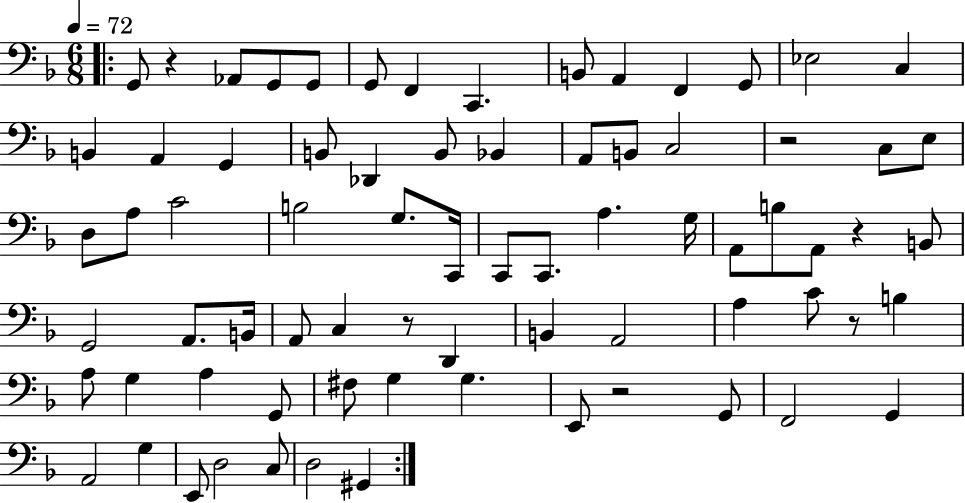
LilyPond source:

{
  \clef bass
  \numericTimeSignature
  \time 6/8
  \key f \major
  \tempo 4 = 72
  \repeat volta 2 { \bar ".|:" g,8 r4 aes,8 g,8 g,8 | g,8 f,4 c,4. | b,8 a,4 f,4 g,8 | ees2 c4 | \break b,4 a,4 g,4 | b,8 des,4 b,8 bes,4 | a,8 b,8 c2 | r2 c8 e8 | \break d8 a8 c'2 | b2 g8. c,16 | c,8 c,8. a4. g16 | a,8 b8 a,8 r4 b,8 | \break g,2 a,8. b,16 | a,8 c4 r8 d,4 | b,4 a,2 | a4 c'8 r8 b4 | \break a8 g4 a4 g,8 | fis8 g4 g4. | e,8 r2 g,8 | f,2 g,4 | \break a,2 g4 | e,8 d2 c8 | d2 gis,4 | }
}